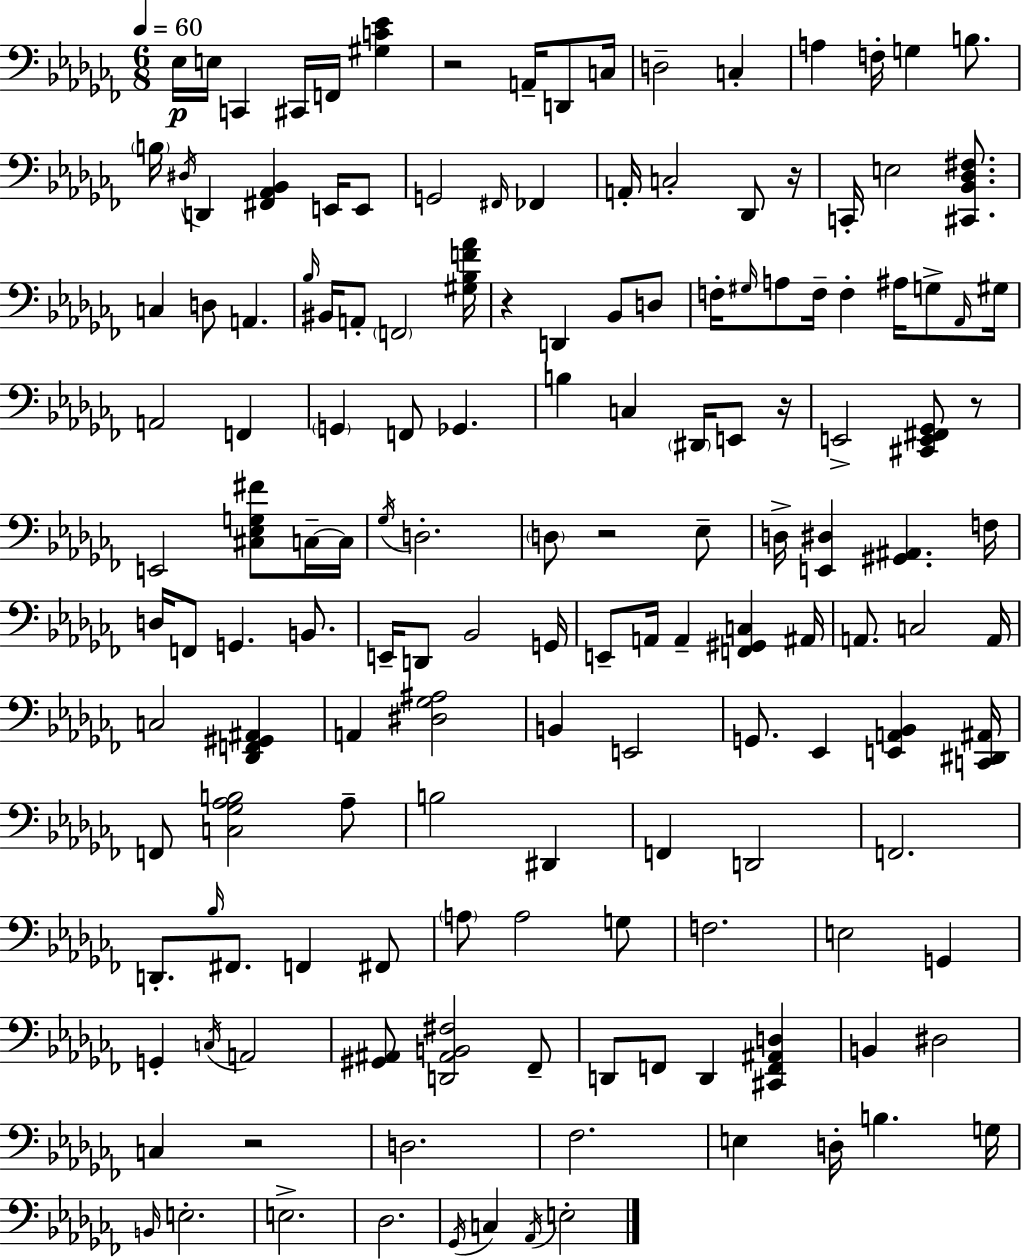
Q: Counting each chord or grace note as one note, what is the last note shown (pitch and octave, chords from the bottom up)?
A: E3